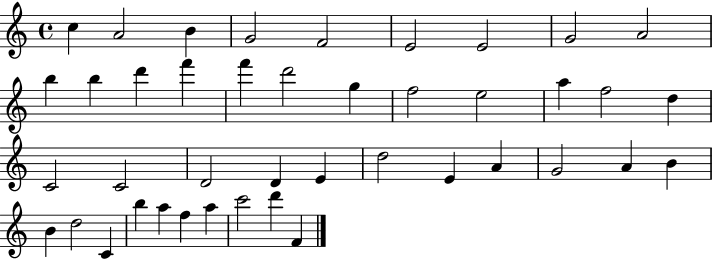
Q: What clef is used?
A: treble